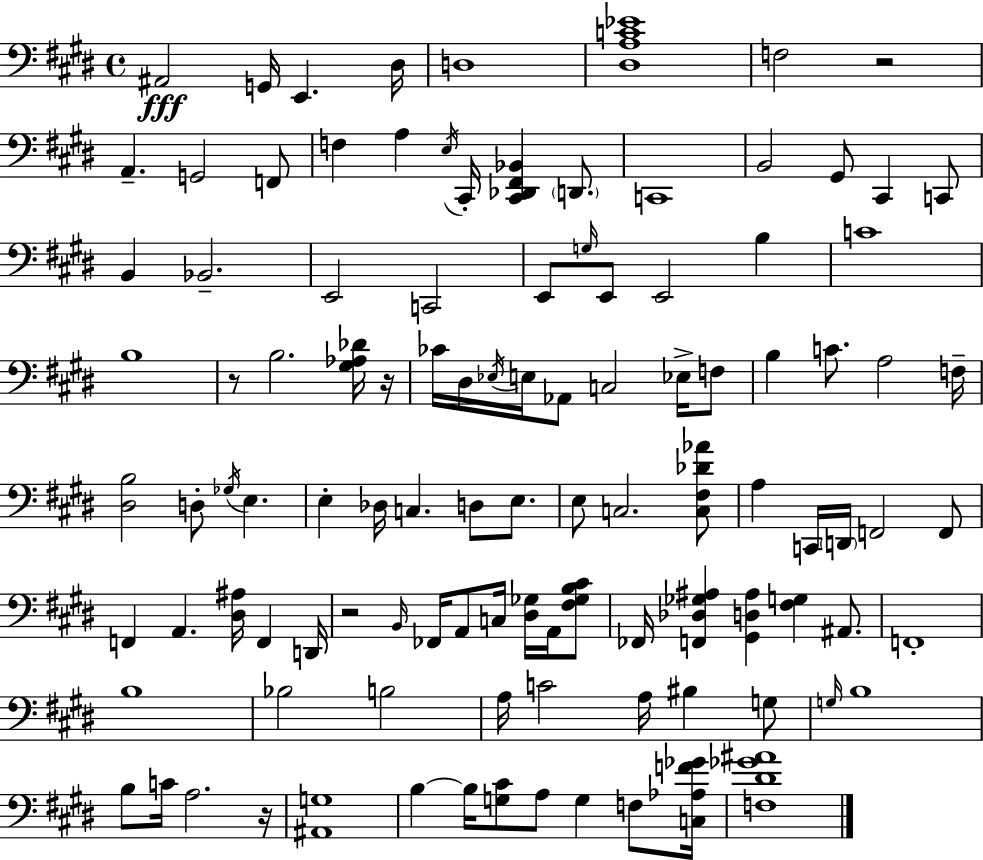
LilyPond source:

{
  \clef bass
  \time 4/4
  \defaultTimeSignature
  \key e \major
  ais,2\fff g,16 e,4. dis16 | d1 | <dis a c' ees'>1 | f2 r2 | \break a,4.-- g,2 f,8 | f4 a4 \acciaccatura { e16 } cis,16-. <cis, des, fis, bes,>4 \parenthesize d,8. | c,1 | b,2 gis,8 cis,4 c,8 | \break b,4 bes,2.-- | e,2 c,2 | e,8 \grace { g16 } e,8 e,2 b4 | c'1 | \break b1 | r8 b2. <gis aes des'>16 r16 | ces'16 dis16 \acciaccatura { ees16 } e16 aes,8 c2 ees16-> f8 | b4 c'8. a2 f16-- | \break <dis b>2 d8-. \acciaccatura { ges16 } e4. | e4-. des16 c4. d8 e8. | e8 c2. <c fis des' aes'>8 | a4 c,16 \parenthesize d,16 f,2 f,8 | \break f,4 a,4. <dis ais>16 f,4 d,16 | r2 \grace { b,16 } fes,16 a,8 c16 <dis ges>16 a,16 <fis ges b cis'>8 | fes,16 <f, des ges ais>4 <gis, d ais>4 <fis g>4 ais,8. | f,1-. | \break b1 | bes2 b2 | a16 c'2 a16 bis4 g8 | \grace { g16 } b1 | \break b8 c'16 a2. r16 | <ais, g>1 | b4~ b16 <g cis'>8 a8 g4 f8 <c aes f' ges'>16 | <f dis' ges' ais'>1 | \break \bar "|."
}